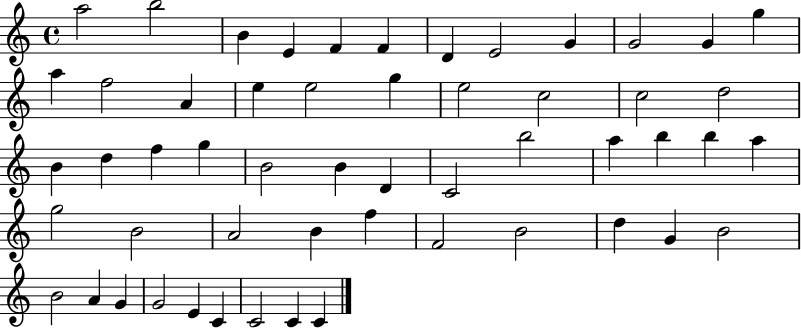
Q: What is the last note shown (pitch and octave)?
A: C4